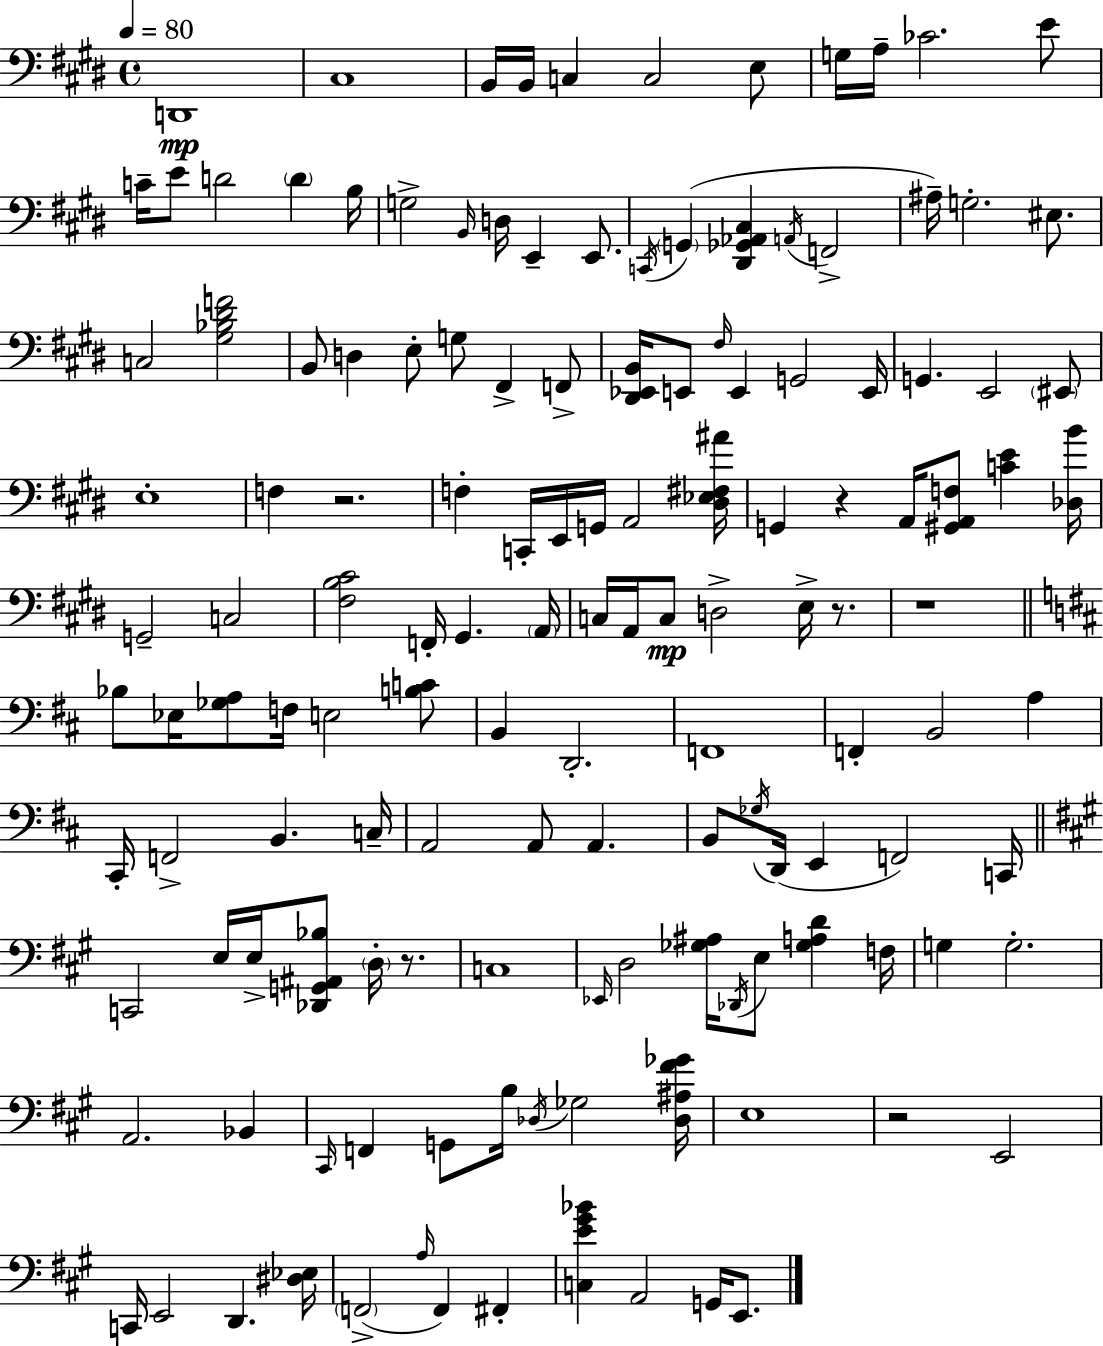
X:1
T:
M:C
L:1/8
Q:1/4=80
K:E clef=bass
!mp!=D,,8 | C,8 | B,,/2 B,,/2 =C,2 =C,4 E, | =G,/2 !tenuto!A,/2 _C6 E |
!tenuto!=C/2 E =D4 =D2 B,/2 | !accent!=G,4 {B,,/2} =D,/2 !tenuto!E,,2 E,,3/2 | {/=C,,/2} (=G,,2 [D,,_G,,_A,,^C,]2 {/=A,,/2} !accent!=F,,4 | !tenuto!^A,/2) .=G,6 ^E,3/2 |
=C,4 [G,_B,D=F]4 | B,, =D,2 .E, =G, !accent!F,,2 !accent!=F,, | [D,,_E,,B,,]/2 =E,, {F,/2} =E,,2 =G,,4 =E,,/2 | =G,,3 E,,4 ^E,, |
.E,8 | =F,2 z6 | .=F,2 .=C,,/2 E,,/2 =G,,/2 A,,4 [D,_E,^F,^A]/2 | =G,,2 z2 A,,/2 [^G,,A,,=F,] [=CE]2 [_D,B]/2 |
!tenuto!=G,,4 =C,4 | [F,B,C]4 .=F,,/2 G,,3 A,,/2 | =C,/2 A,,/2 !mp!=C, !accent!=D,4 !accent!E,/2 z3/2 | z8 ||
K:D clef=bass
_B, _E,/2 [_G,A,] =F,/2 =E,4 [=B,=C] | B,,2 .D,,6 | =F,,8 | .=F,,2 B,,4 A,2 |
.C,,/2 !accent!=F,,4 B,,3 !tenuto!=C,/2 | A,,4 A,, A,,3 | B,, {/_G,/2} (D,,/2 E,,2 =F,,4) =C,,/2 ||
K:A clef=bass
=C,,4 E,/2 !accent!E,/2 [_D,,=G,,^A,,_B,] .=D,/2 z3/2 | =C,8 | {_E,,/2} D,4 [_G,^A,]/2 {/_D,,/2} =E, [_G,=A,=D]2 =F,/2 | =G,2 .=G,6 |
A,,6 _B,,2 | {C,,/2} =F,,2 =G,, B,/2 {/_D,/2} _G,4 [_D,^A,^F_G]/2 | E,8 | z4 E,,4 |
=C,,/2 E,,4 D,,3 [^D,_E,]/2 | (!accent!=F,,4 {A,/2} =F,,2) .^F,,2 | [=C,EG_B]2 A,,4 =G,,/2 E,,3/2 |]